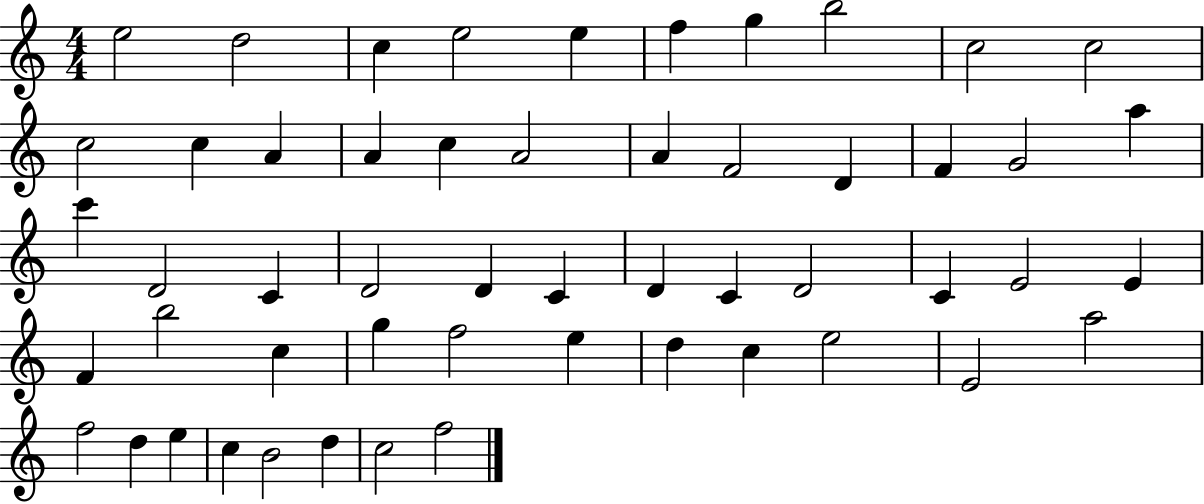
E5/h D5/h C5/q E5/h E5/q F5/q G5/q B5/h C5/h C5/h C5/h C5/q A4/q A4/q C5/q A4/h A4/q F4/h D4/q F4/q G4/h A5/q C6/q D4/h C4/q D4/h D4/q C4/q D4/q C4/q D4/h C4/q E4/h E4/q F4/q B5/h C5/q G5/q F5/h E5/q D5/q C5/q E5/h E4/h A5/h F5/h D5/q E5/q C5/q B4/h D5/q C5/h F5/h